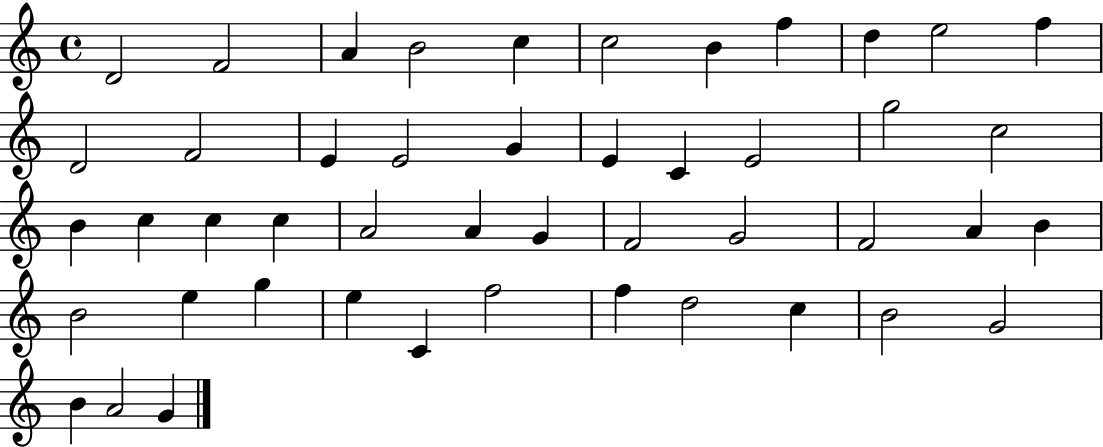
D4/h F4/h A4/q B4/h C5/q C5/h B4/q F5/q D5/q E5/h F5/q D4/h F4/h E4/q E4/h G4/q E4/q C4/q E4/h G5/h C5/h B4/q C5/q C5/q C5/q A4/h A4/q G4/q F4/h G4/h F4/h A4/q B4/q B4/h E5/q G5/q E5/q C4/q F5/h F5/q D5/h C5/q B4/h G4/h B4/q A4/h G4/q